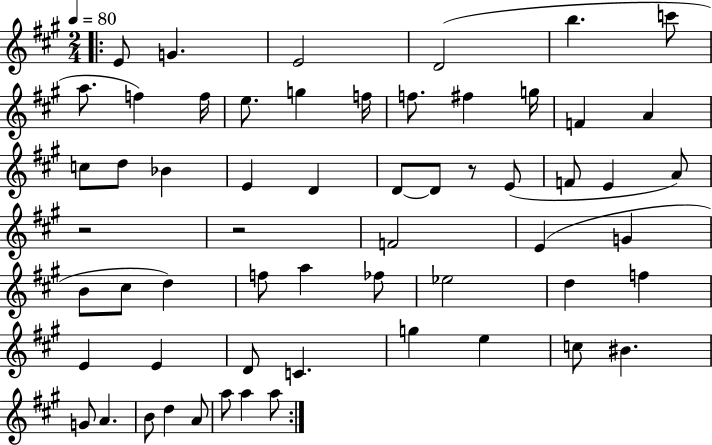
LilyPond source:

{
  \clef treble
  \numericTimeSignature
  \time 2/4
  \key a \major
  \tempo 4 = 80
  \repeat volta 2 { \bar ".|:" e'8 g'4. | e'2 | d'2( | b''4. c'''8 | \break a''8. f''4) f''16 | e''8. g''4 f''16 | f''8. fis''4 g''16 | f'4 a'4 | \break c''8 d''8 bes'4 | e'4 d'4 | d'8~ d'8 r8 e'8( | f'8 e'4 a'8) | \break r2 | r2 | f'2 | e'4( g'4 | \break b'8 cis''8 d''4) | f''8 a''4 fes''8 | ees''2 | d''4 f''4 | \break e'4 e'4 | d'8 c'4. | g''4 e''4 | c''8 bis'4. | \break g'8 a'4. | b'8 d''4 a'8 | a''8 a''4 a''8 | }
}